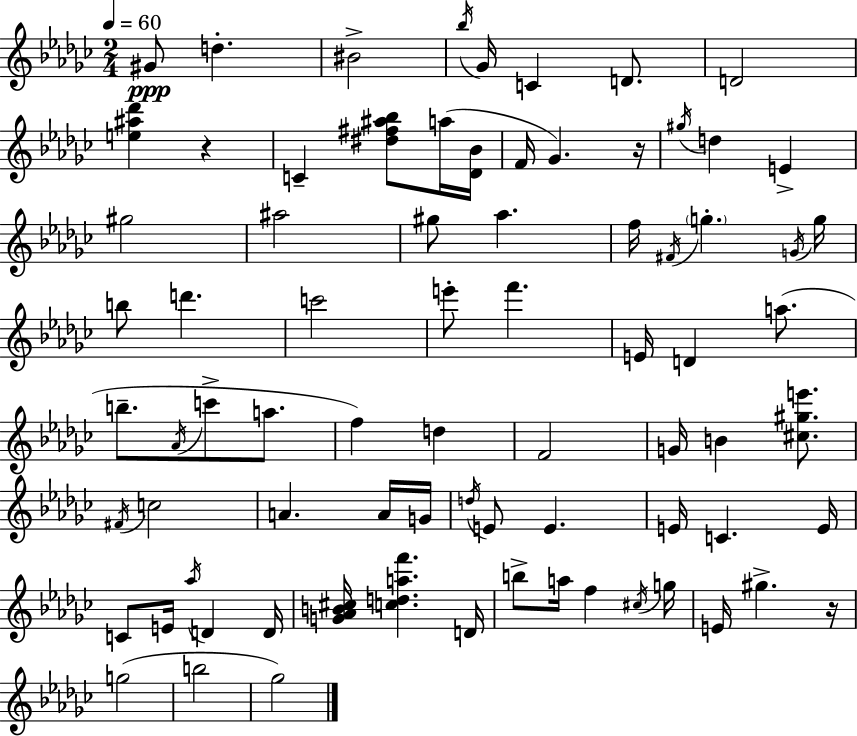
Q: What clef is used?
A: treble